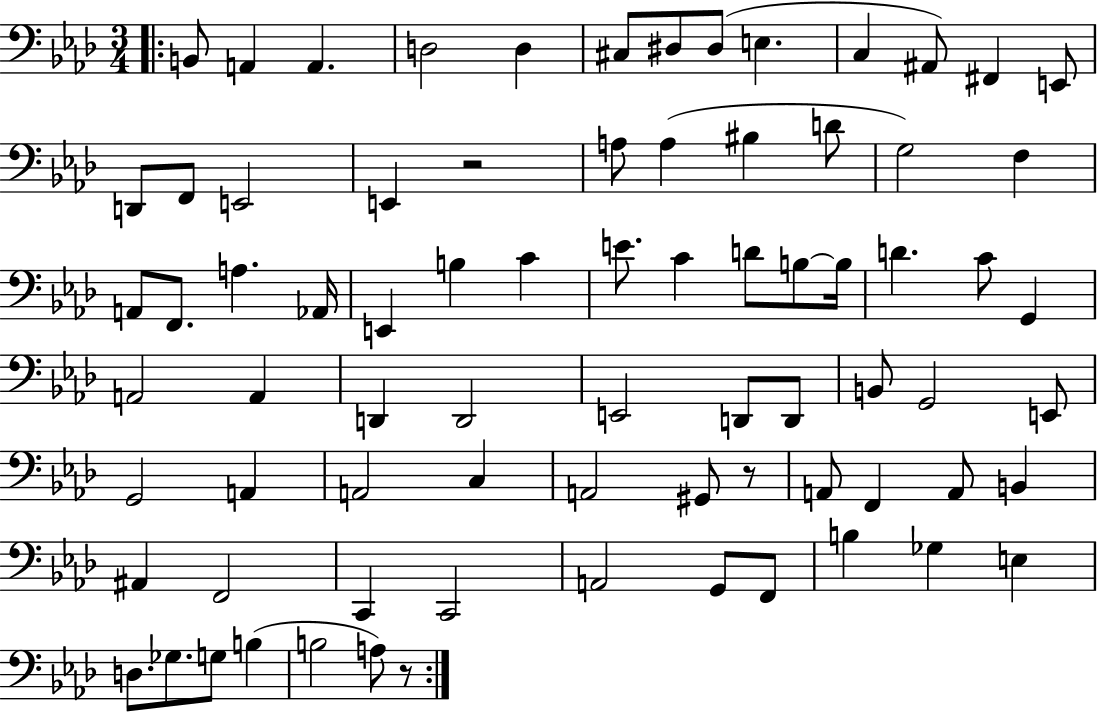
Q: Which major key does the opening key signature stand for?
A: Ab major